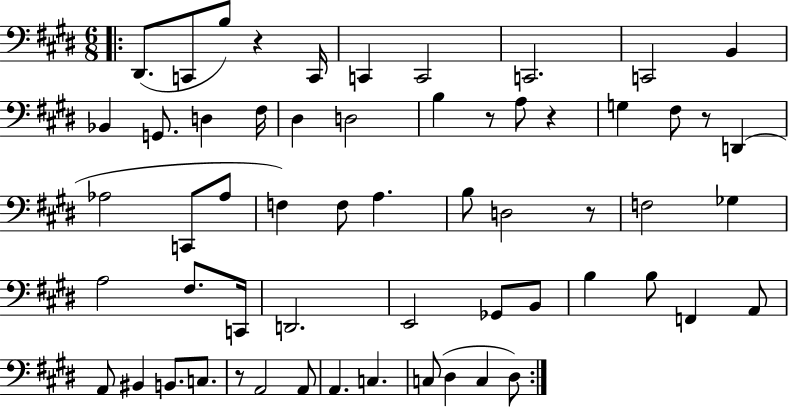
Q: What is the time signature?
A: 6/8